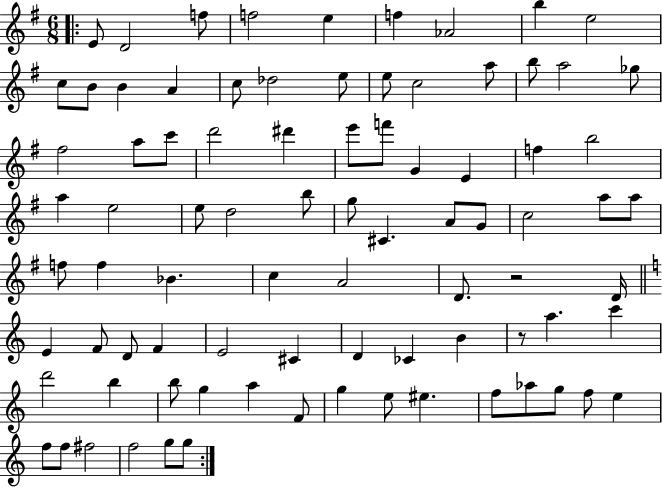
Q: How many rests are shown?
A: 2